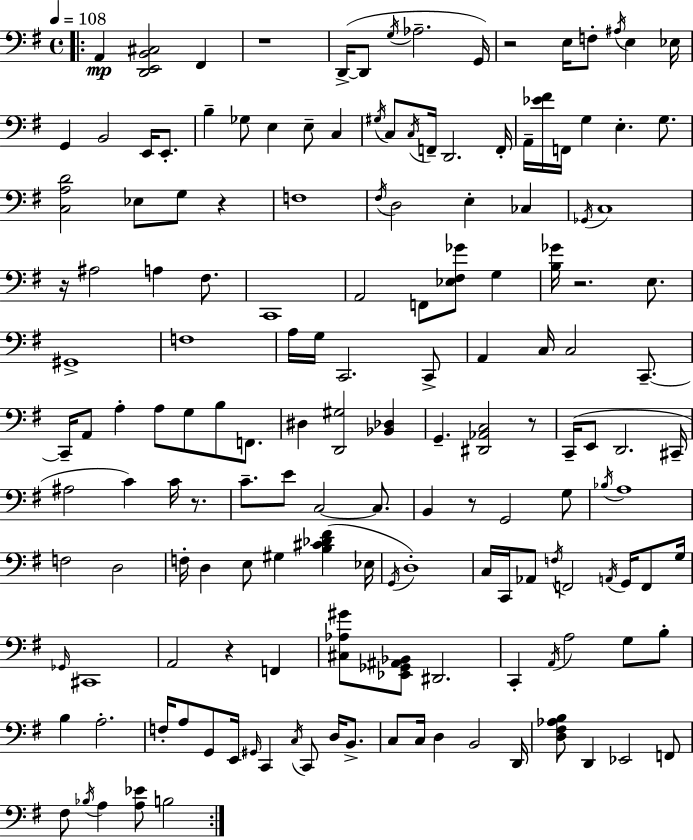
A2/q [D2,E2,B2,C#3]/h F#2/q R/w D2/s D2/e {G3/s} Ab3/h. G2/s R/h E3/s F3/e {A#3/s} E3/q Eb3/s G2/q B2/h E2/s E2/e. B3/q Gb3/e E3/q E3/e C3/q {G#3/s} C3/e {C3/s} F2/s D2/h. F2/s A2/s [Eb4,F#4]/s F2/s G3/q E3/q. G3/e. [C3,A3,D4]/h Eb3/e G3/e R/q F3/w {F#3/s} D3/h E3/q Cb3/q {Gb2/s} C3/w R/s A#3/h A3/q F#3/e. C2/w A2/h F2/e [Eb3,F#3,Gb4]/e G3/q [B3,Gb4]/s R/h. E3/e. G#2/w F3/w A3/s G3/s C2/h. C2/e A2/q C3/s C3/h C2/e. C2/s A2/e A3/q A3/e G3/e B3/e F2/e. D#3/q [D2,G#3]/h [Bb2,Db3]/q G2/q. [D#2,Ab2,C3]/h R/e C2/s E2/e D2/h. C#2/s A#3/h C4/q C4/s R/e. C4/e. E4/e C3/h C3/e. B2/q R/e G2/h G3/e {Bb3/s} A3/w F3/h D3/h F3/s D3/q E3/e G#3/q [B3,C#4,Db4,F#4]/q Eb3/s {G2/s} D3/w C3/s C2/s Ab2/e {F3/s} F2/h {A2/s} G2/s F2/e G3/s {Gb2/s} C#2/w A2/h R/q F2/q [C#3,Ab3,G#4]/e [Eb2,Gb2,A#2,Bb2]/e D#2/h. C2/q {A2/s} A3/h G3/e B3/e B3/q A3/h. F3/s A3/e G2/e E2/s {G#2/s} C2/q {C3/s} C2/e D3/s B2/e. C3/e C3/s D3/q B2/h D2/s [D3,F#3,Ab3,B3]/e D2/q Eb2/h F2/e F#3/e {Bb3/s} A3/q [A3,Eb4]/e B3/h